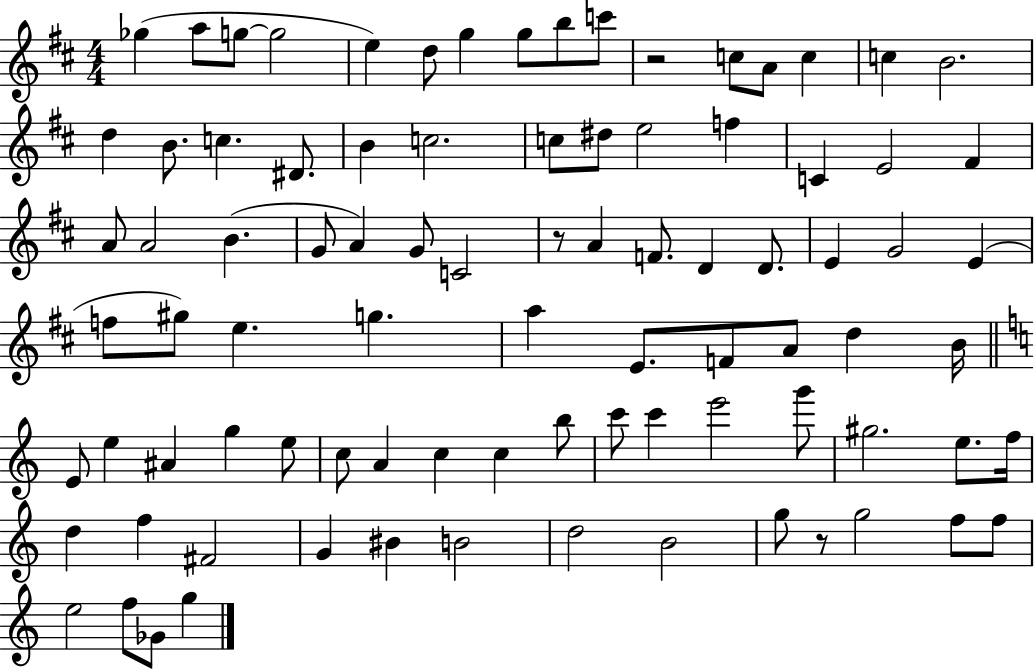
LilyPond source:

{
  \clef treble
  \numericTimeSignature
  \time 4/4
  \key d \major
  ges''4( a''8 g''8~ g''2 | e''4) d''8 g''4 g''8 b''8 c'''8 | r2 c''8 a'8 c''4 | c''4 b'2. | \break d''4 b'8. c''4. dis'8. | b'4 c''2. | c''8 dis''8 e''2 f''4 | c'4 e'2 fis'4 | \break a'8 a'2 b'4.( | g'8 a'4) g'8 c'2 | r8 a'4 f'8. d'4 d'8. | e'4 g'2 e'4( | \break f''8 gis''8) e''4. g''4. | a''4 e'8. f'8 a'8 d''4 b'16 | \bar "||" \break \key c \major e'8 e''4 ais'4 g''4 e''8 | c''8 a'4 c''4 c''4 b''8 | c'''8 c'''4 e'''2 g'''8 | gis''2. e''8. f''16 | \break d''4 f''4 fis'2 | g'4 bis'4 b'2 | d''2 b'2 | g''8 r8 g''2 f''8 f''8 | \break e''2 f''8 ges'8 g''4 | \bar "|."
}